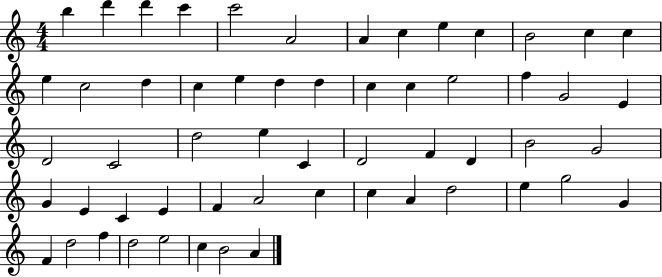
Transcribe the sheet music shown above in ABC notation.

X:1
T:
M:4/4
L:1/8
K:C
b2 d'2 d'2 c'2 | c'4 A4 | A2 c2 e2 c2 | B4 c2 c2 |
e2 c4 d2 | c2 e2 d2 d2 | c2 c2 e4 | f2 G4 E2 |
D4 C4 | d4 e2 C2 | D4 F2 D2 | B4 G4 |
G2 E2 C2 E2 | F2 A4 c2 | c2 A2 d4 | e2 g4 G2 |
F2 d4 f2 | d4 e4 | c2 B4 A2 |]